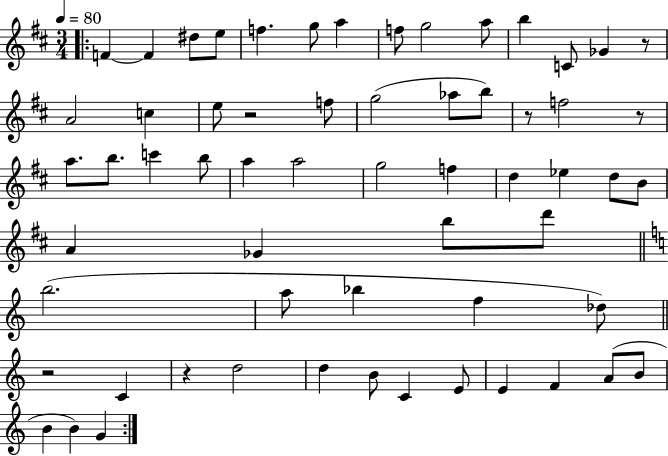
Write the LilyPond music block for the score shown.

{
  \clef treble
  \numericTimeSignature
  \time 3/4
  \key d \major
  \tempo 4 = 80
  \repeat volta 2 { \bar ".|:" f'4~ f'4 dis''8 e''8 | f''4. g''8 a''4 | f''8 g''2 a''8 | b''4 c'8 ges'4 r8 | \break a'2 c''4 | e''8 r2 f''8 | g''2( aes''8 b''8) | r8 f''2 r8 | \break a''8. b''8. c'''4 b''8 | a''4 a''2 | g''2 f''4 | d''4 ees''4 d''8 b'8 | \break a'4 ges'4 b''8 d'''8 | \bar "||" \break \key c \major b''2.( | a''8 bes''4 f''4 des''8) | \bar "||" \break \key c \major r2 c'4 | r4 d''2 | d''4 b'8 c'4 e'8 | e'4 f'4 a'8( b'8 | \break b'4 b'4) g'4 | }
}